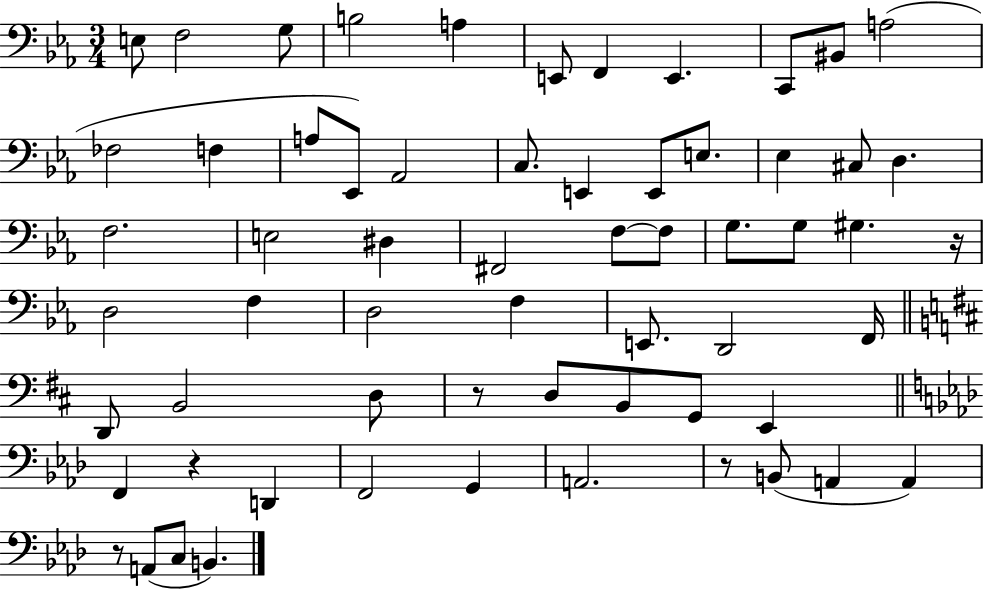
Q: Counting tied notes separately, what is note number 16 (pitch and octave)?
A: Ab2